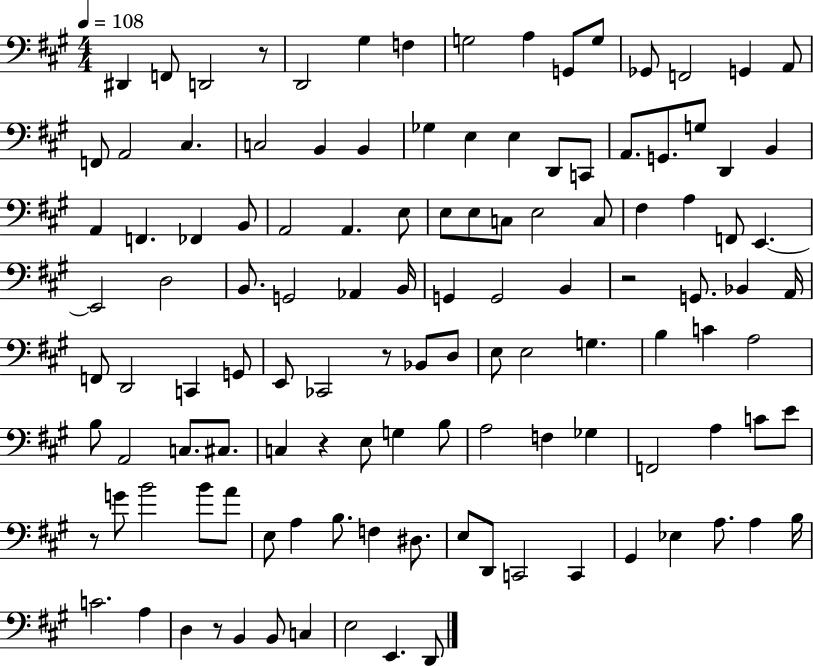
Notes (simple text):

D#2/q F2/e D2/h R/e D2/h G#3/q F3/q G3/h A3/q G2/e G3/e Gb2/e F2/h G2/q A2/e F2/e A2/h C#3/q. C3/h B2/q B2/q Gb3/q E3/q E3/q D2/e C2/e A2/e. G2/e. G3/e D2/q B2/q A2/q F2/q. Fb2/q B2/e A2/h A2/q. E3/e E3/e E3/e C3/e E3/h C3/e F#3/q A3/q F2/e E2/q. E2/h D3/h B2/e. G2/h Ab2/q B2/s G2/q G2/h B2/q R/h G2/e. Bb2/q A2/s F2/e D2/h C2/q G2/e E2/e Cb2/h R/e Bb2/e D3/e E3/e E3/h G3/q. B3/q C4/q A3/h B3/e A2/h C3/e. C#3/e. C3/q R/q E3/e G3/q B3/e A3/h F3/q Gb3/q F2/h A3/q C4/e E4/e R/e G4/e B4/h B4/e A4/e E3/e A3/q B3/e. F3/q D#3/e. E3/e D2/e C2/h C2/q G#2/q Eb3/q A3/e. A3/q B3/s C4/h. A3/q D3/q R/e B2/q B2/e C3/q E3/h E2/q. D2/e